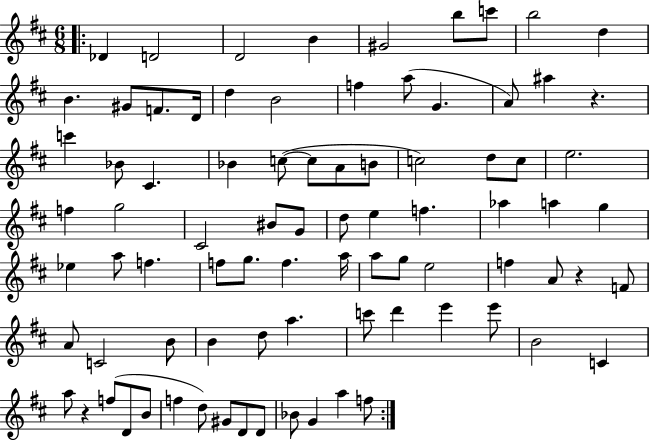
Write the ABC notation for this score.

X:1
T:
M:6/8
L:1/8
K:D
|: _D2 =D4 | D4 B2 | ^G4 b =c' | b4 d2 |
B3 ^G =F3/2 D/2 | d2 B4 | =f2 (a G3 | A) ^a2 z3 |
=c'2 _B ^C3 | _B2 (=c- =c A =B | =c4) d =c | e6 |
=f2 g4 | C4 ^B G | d e2 =f3 | _a2 =a2 g2 |
_e2 a =f3 | =f g3/2 =f3 a/2 | a g e4 | =f2 A z2 =F |
A =C4 B | B2 d a3 | =c' d'2 e'2 e' | B4 =C2 |
a z2 (=f D B | =f2 d) ^G D D | _B G2 a2 =f :|